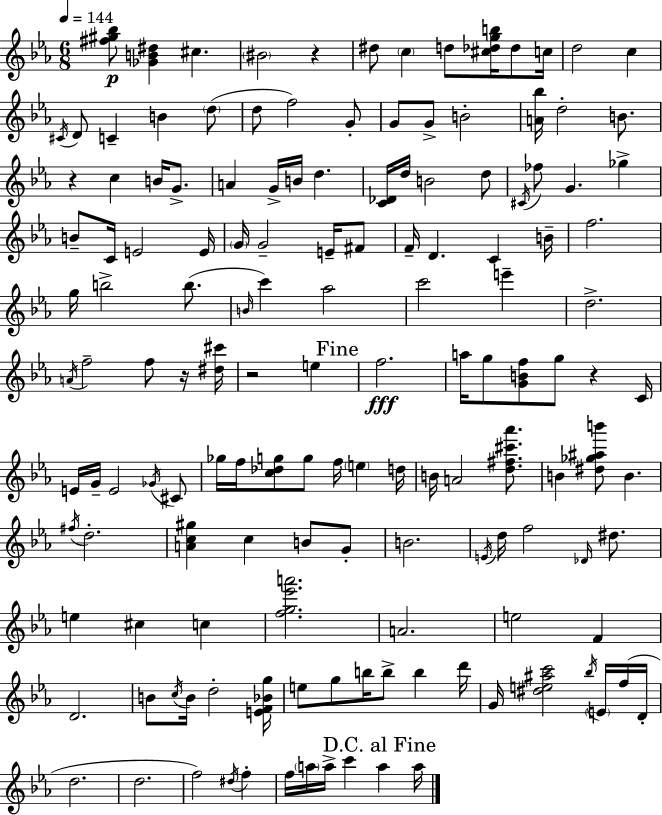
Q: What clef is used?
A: treble